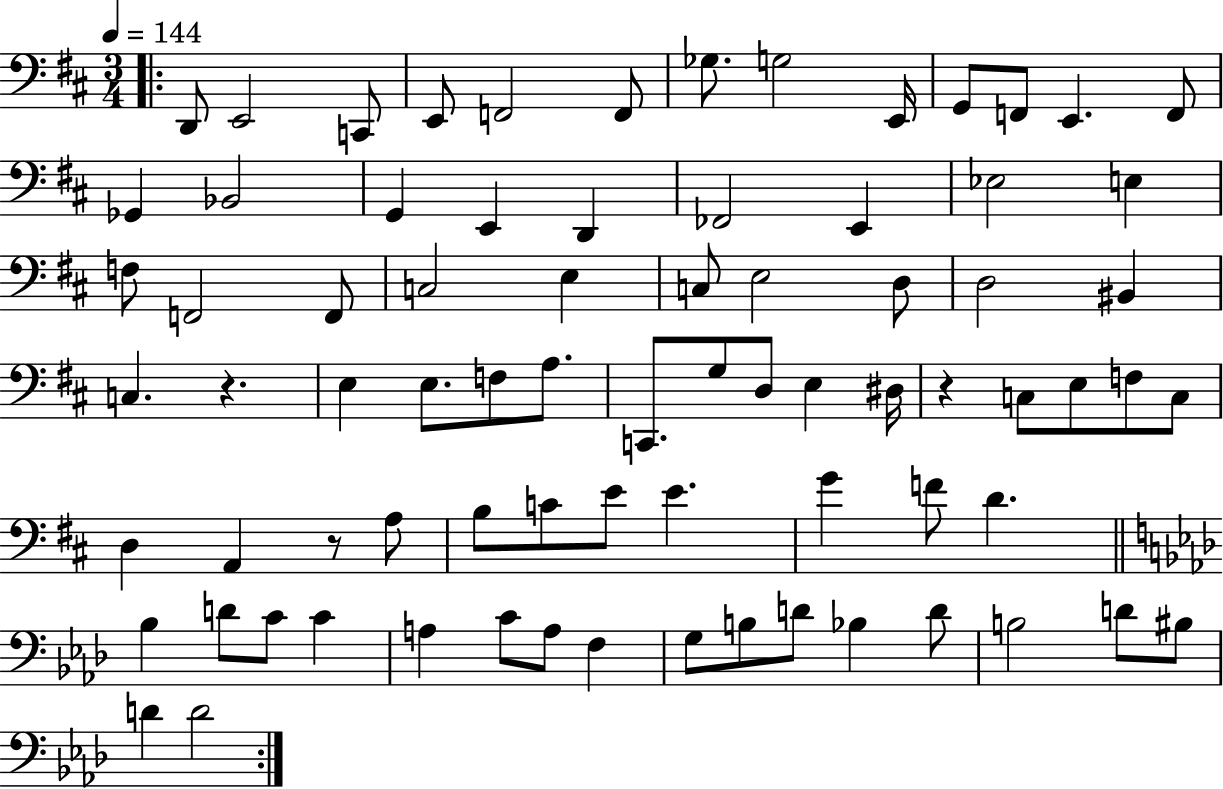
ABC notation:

X:1
T:
M:3/4
L:1/8
Q:1/4=144
K:D clef=bass
|: D,, E,,4 =C,, | E,, =F,,4 =F,, | _G,3/2 =G,4 E,,/2 | G,, =F,, E,,3 =F,, |
_G,,2 _B,,4 | G,,2 E,,2 D,,2 | _F,,4 E,,2 | _E,4 =E,2 |
=F, =F,,4 =F,, | =C,4 E,2 | =C, E,4 D, | D,4 ^B,,2 |
=C,3 z3 | E,2 E,3/2 =F, A,3/2 | =C,,3/2 G, D, E,2 ^D,/2 | z2 =C, E, =F, =C, |
D,2 A,,2 z A, | B, =C E E3 | G2 =F D3 ||
K:Ab clef=bass
B,2 =D C C2 | =A,2 C =A, F,2 | G, =B, =D _B,2 =D | =B,4 =D ^B, |
=D2 =D4 :|